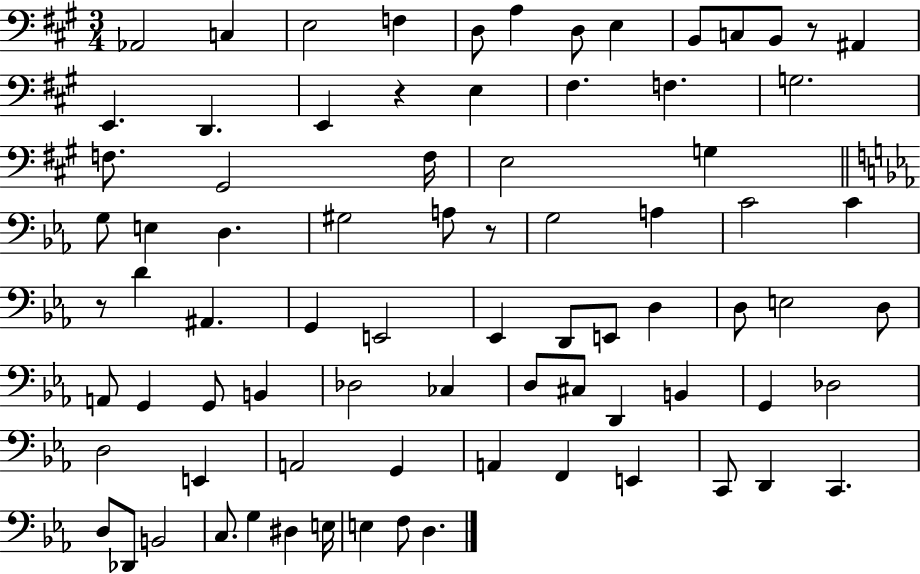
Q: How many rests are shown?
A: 4